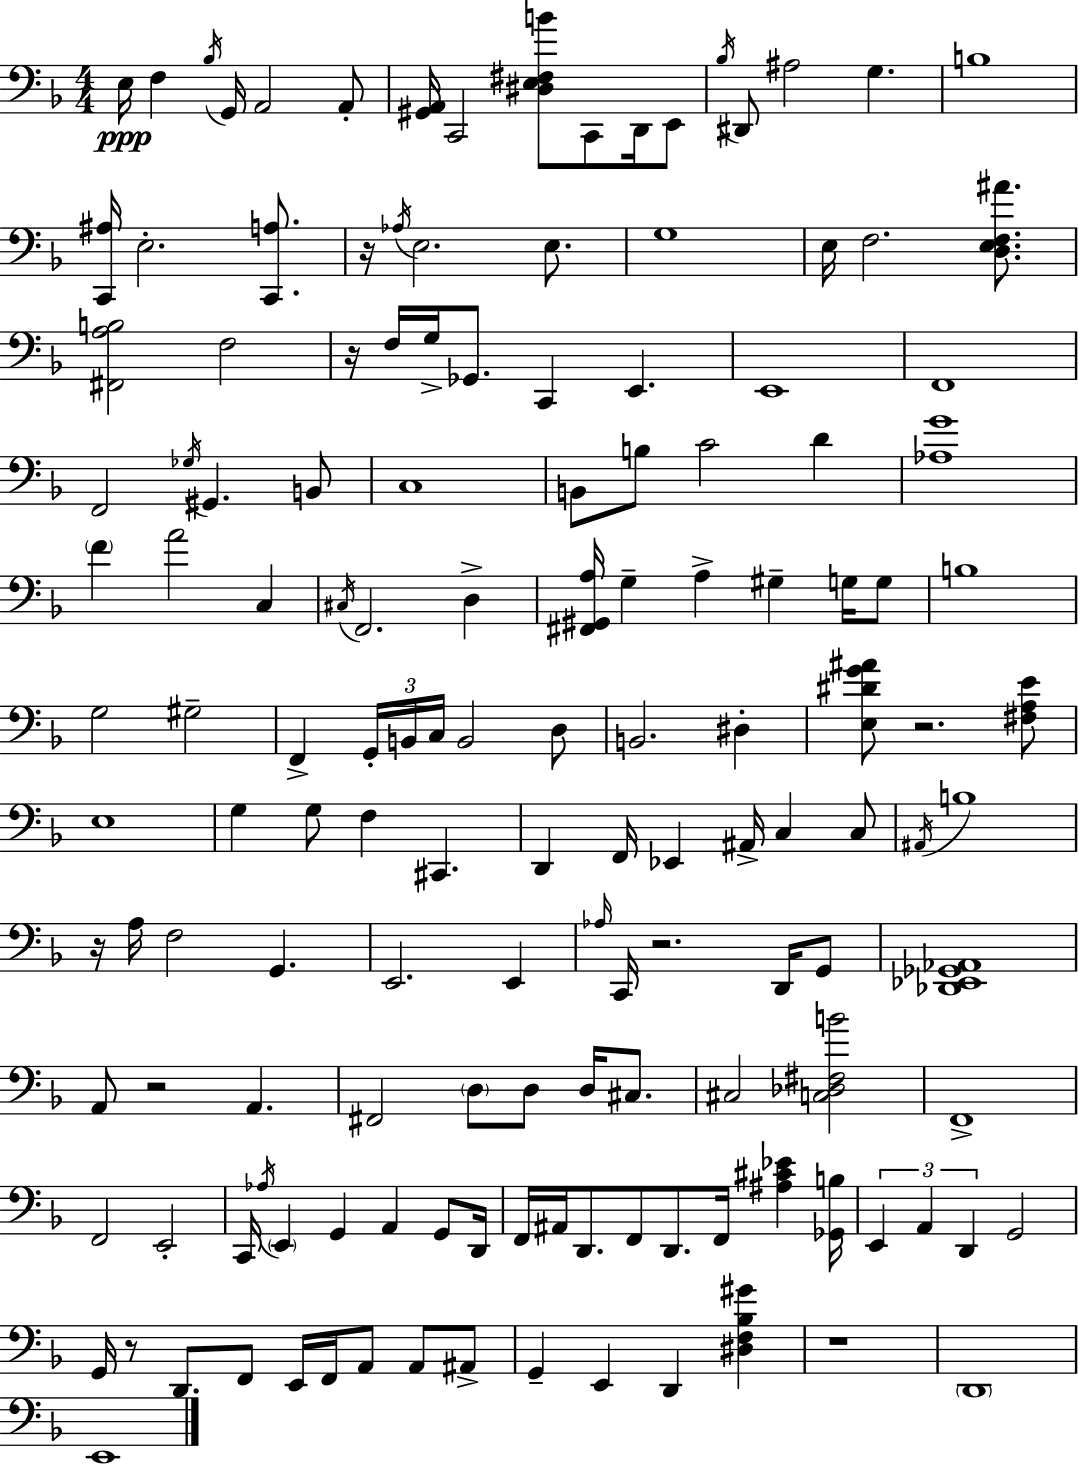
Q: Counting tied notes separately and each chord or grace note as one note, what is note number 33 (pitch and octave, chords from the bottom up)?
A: C2